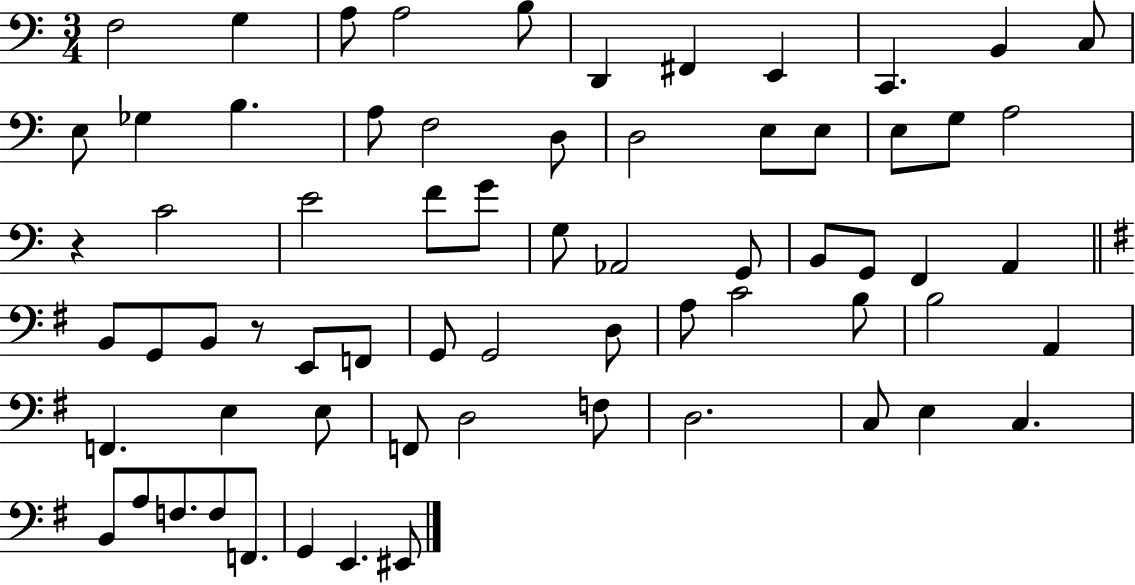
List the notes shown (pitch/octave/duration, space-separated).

F3/h G3/q A3/e A3/h B3/e D2/q F#2/q E2/q C2/q. B2/q C3/e E3/e Gb3/q B3/q. A3/e F3/h D3/e D3/h E3/e E3/e E3/e G3/e A3/h R/q C4/h E4/h F4/e G4/e G3/e Ab2/h G2/e B2/e G2/e F2/q A2/q B2/e G2/e B2/e R/e E2/e F2/e G2/e G2/h D3/e A3/e C4/h B3/e B3/h A2/q F2/q. E3/q E3/e F2/e D3/h F3/e D3/h. C3/e E3/q C3/q. B2/e A3/e F3/e. F3/e F2/e. G2/q E2/q. E#2/e